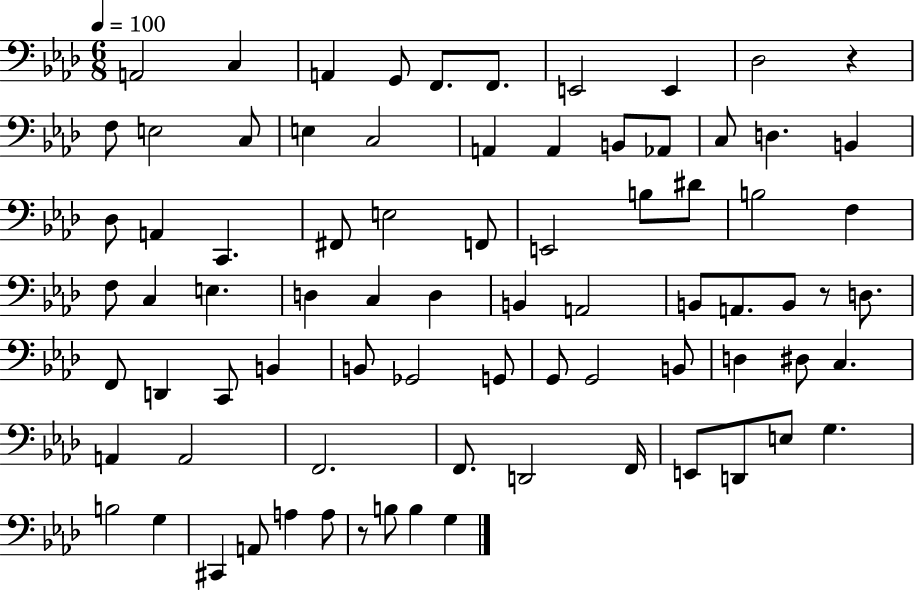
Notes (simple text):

A2/h C3/q A2/q G2/e F2/e. F2/e. E2/h E2/q Db3/h R/q F3/e E3/h C3/e E3/q C3/h A2/q A2/q B2/e Ab2/e C3/e D3/q. B2/q Db3/e A2/q C2/q. F#2/e E3/h F2/e E2/h B3/e D#4/e B3/h F3/q F3/e C3/q E3/q. D3/q C3/q D3/q B2/q A2/h B2/e A2/e. B2/e R/e D3/e. F2/e D2/q C2/e B2/q B2/e Gb2/h G2/e G2/e G2/h B2/e D3/q D#3/e C3/q. A2/q A2/h F2/h. F2/e. D2/h F2/s E2/e D2/e E3/e G3/q. B3/h G3/q C#2/q A2/e A3/q A3/e R/e B3/e B3/q G3/q